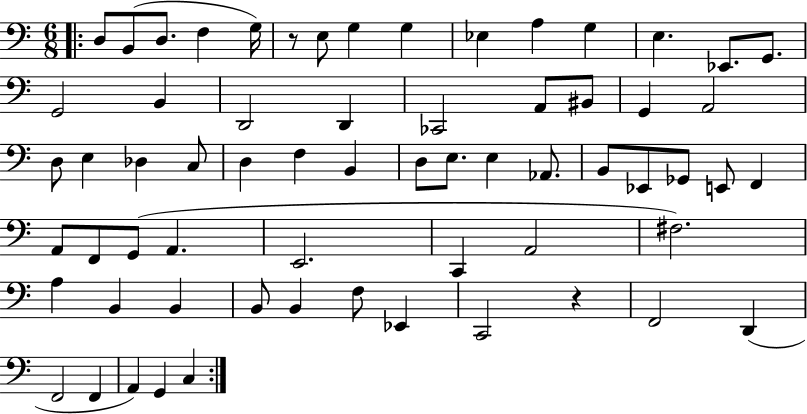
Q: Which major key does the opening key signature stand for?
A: C major